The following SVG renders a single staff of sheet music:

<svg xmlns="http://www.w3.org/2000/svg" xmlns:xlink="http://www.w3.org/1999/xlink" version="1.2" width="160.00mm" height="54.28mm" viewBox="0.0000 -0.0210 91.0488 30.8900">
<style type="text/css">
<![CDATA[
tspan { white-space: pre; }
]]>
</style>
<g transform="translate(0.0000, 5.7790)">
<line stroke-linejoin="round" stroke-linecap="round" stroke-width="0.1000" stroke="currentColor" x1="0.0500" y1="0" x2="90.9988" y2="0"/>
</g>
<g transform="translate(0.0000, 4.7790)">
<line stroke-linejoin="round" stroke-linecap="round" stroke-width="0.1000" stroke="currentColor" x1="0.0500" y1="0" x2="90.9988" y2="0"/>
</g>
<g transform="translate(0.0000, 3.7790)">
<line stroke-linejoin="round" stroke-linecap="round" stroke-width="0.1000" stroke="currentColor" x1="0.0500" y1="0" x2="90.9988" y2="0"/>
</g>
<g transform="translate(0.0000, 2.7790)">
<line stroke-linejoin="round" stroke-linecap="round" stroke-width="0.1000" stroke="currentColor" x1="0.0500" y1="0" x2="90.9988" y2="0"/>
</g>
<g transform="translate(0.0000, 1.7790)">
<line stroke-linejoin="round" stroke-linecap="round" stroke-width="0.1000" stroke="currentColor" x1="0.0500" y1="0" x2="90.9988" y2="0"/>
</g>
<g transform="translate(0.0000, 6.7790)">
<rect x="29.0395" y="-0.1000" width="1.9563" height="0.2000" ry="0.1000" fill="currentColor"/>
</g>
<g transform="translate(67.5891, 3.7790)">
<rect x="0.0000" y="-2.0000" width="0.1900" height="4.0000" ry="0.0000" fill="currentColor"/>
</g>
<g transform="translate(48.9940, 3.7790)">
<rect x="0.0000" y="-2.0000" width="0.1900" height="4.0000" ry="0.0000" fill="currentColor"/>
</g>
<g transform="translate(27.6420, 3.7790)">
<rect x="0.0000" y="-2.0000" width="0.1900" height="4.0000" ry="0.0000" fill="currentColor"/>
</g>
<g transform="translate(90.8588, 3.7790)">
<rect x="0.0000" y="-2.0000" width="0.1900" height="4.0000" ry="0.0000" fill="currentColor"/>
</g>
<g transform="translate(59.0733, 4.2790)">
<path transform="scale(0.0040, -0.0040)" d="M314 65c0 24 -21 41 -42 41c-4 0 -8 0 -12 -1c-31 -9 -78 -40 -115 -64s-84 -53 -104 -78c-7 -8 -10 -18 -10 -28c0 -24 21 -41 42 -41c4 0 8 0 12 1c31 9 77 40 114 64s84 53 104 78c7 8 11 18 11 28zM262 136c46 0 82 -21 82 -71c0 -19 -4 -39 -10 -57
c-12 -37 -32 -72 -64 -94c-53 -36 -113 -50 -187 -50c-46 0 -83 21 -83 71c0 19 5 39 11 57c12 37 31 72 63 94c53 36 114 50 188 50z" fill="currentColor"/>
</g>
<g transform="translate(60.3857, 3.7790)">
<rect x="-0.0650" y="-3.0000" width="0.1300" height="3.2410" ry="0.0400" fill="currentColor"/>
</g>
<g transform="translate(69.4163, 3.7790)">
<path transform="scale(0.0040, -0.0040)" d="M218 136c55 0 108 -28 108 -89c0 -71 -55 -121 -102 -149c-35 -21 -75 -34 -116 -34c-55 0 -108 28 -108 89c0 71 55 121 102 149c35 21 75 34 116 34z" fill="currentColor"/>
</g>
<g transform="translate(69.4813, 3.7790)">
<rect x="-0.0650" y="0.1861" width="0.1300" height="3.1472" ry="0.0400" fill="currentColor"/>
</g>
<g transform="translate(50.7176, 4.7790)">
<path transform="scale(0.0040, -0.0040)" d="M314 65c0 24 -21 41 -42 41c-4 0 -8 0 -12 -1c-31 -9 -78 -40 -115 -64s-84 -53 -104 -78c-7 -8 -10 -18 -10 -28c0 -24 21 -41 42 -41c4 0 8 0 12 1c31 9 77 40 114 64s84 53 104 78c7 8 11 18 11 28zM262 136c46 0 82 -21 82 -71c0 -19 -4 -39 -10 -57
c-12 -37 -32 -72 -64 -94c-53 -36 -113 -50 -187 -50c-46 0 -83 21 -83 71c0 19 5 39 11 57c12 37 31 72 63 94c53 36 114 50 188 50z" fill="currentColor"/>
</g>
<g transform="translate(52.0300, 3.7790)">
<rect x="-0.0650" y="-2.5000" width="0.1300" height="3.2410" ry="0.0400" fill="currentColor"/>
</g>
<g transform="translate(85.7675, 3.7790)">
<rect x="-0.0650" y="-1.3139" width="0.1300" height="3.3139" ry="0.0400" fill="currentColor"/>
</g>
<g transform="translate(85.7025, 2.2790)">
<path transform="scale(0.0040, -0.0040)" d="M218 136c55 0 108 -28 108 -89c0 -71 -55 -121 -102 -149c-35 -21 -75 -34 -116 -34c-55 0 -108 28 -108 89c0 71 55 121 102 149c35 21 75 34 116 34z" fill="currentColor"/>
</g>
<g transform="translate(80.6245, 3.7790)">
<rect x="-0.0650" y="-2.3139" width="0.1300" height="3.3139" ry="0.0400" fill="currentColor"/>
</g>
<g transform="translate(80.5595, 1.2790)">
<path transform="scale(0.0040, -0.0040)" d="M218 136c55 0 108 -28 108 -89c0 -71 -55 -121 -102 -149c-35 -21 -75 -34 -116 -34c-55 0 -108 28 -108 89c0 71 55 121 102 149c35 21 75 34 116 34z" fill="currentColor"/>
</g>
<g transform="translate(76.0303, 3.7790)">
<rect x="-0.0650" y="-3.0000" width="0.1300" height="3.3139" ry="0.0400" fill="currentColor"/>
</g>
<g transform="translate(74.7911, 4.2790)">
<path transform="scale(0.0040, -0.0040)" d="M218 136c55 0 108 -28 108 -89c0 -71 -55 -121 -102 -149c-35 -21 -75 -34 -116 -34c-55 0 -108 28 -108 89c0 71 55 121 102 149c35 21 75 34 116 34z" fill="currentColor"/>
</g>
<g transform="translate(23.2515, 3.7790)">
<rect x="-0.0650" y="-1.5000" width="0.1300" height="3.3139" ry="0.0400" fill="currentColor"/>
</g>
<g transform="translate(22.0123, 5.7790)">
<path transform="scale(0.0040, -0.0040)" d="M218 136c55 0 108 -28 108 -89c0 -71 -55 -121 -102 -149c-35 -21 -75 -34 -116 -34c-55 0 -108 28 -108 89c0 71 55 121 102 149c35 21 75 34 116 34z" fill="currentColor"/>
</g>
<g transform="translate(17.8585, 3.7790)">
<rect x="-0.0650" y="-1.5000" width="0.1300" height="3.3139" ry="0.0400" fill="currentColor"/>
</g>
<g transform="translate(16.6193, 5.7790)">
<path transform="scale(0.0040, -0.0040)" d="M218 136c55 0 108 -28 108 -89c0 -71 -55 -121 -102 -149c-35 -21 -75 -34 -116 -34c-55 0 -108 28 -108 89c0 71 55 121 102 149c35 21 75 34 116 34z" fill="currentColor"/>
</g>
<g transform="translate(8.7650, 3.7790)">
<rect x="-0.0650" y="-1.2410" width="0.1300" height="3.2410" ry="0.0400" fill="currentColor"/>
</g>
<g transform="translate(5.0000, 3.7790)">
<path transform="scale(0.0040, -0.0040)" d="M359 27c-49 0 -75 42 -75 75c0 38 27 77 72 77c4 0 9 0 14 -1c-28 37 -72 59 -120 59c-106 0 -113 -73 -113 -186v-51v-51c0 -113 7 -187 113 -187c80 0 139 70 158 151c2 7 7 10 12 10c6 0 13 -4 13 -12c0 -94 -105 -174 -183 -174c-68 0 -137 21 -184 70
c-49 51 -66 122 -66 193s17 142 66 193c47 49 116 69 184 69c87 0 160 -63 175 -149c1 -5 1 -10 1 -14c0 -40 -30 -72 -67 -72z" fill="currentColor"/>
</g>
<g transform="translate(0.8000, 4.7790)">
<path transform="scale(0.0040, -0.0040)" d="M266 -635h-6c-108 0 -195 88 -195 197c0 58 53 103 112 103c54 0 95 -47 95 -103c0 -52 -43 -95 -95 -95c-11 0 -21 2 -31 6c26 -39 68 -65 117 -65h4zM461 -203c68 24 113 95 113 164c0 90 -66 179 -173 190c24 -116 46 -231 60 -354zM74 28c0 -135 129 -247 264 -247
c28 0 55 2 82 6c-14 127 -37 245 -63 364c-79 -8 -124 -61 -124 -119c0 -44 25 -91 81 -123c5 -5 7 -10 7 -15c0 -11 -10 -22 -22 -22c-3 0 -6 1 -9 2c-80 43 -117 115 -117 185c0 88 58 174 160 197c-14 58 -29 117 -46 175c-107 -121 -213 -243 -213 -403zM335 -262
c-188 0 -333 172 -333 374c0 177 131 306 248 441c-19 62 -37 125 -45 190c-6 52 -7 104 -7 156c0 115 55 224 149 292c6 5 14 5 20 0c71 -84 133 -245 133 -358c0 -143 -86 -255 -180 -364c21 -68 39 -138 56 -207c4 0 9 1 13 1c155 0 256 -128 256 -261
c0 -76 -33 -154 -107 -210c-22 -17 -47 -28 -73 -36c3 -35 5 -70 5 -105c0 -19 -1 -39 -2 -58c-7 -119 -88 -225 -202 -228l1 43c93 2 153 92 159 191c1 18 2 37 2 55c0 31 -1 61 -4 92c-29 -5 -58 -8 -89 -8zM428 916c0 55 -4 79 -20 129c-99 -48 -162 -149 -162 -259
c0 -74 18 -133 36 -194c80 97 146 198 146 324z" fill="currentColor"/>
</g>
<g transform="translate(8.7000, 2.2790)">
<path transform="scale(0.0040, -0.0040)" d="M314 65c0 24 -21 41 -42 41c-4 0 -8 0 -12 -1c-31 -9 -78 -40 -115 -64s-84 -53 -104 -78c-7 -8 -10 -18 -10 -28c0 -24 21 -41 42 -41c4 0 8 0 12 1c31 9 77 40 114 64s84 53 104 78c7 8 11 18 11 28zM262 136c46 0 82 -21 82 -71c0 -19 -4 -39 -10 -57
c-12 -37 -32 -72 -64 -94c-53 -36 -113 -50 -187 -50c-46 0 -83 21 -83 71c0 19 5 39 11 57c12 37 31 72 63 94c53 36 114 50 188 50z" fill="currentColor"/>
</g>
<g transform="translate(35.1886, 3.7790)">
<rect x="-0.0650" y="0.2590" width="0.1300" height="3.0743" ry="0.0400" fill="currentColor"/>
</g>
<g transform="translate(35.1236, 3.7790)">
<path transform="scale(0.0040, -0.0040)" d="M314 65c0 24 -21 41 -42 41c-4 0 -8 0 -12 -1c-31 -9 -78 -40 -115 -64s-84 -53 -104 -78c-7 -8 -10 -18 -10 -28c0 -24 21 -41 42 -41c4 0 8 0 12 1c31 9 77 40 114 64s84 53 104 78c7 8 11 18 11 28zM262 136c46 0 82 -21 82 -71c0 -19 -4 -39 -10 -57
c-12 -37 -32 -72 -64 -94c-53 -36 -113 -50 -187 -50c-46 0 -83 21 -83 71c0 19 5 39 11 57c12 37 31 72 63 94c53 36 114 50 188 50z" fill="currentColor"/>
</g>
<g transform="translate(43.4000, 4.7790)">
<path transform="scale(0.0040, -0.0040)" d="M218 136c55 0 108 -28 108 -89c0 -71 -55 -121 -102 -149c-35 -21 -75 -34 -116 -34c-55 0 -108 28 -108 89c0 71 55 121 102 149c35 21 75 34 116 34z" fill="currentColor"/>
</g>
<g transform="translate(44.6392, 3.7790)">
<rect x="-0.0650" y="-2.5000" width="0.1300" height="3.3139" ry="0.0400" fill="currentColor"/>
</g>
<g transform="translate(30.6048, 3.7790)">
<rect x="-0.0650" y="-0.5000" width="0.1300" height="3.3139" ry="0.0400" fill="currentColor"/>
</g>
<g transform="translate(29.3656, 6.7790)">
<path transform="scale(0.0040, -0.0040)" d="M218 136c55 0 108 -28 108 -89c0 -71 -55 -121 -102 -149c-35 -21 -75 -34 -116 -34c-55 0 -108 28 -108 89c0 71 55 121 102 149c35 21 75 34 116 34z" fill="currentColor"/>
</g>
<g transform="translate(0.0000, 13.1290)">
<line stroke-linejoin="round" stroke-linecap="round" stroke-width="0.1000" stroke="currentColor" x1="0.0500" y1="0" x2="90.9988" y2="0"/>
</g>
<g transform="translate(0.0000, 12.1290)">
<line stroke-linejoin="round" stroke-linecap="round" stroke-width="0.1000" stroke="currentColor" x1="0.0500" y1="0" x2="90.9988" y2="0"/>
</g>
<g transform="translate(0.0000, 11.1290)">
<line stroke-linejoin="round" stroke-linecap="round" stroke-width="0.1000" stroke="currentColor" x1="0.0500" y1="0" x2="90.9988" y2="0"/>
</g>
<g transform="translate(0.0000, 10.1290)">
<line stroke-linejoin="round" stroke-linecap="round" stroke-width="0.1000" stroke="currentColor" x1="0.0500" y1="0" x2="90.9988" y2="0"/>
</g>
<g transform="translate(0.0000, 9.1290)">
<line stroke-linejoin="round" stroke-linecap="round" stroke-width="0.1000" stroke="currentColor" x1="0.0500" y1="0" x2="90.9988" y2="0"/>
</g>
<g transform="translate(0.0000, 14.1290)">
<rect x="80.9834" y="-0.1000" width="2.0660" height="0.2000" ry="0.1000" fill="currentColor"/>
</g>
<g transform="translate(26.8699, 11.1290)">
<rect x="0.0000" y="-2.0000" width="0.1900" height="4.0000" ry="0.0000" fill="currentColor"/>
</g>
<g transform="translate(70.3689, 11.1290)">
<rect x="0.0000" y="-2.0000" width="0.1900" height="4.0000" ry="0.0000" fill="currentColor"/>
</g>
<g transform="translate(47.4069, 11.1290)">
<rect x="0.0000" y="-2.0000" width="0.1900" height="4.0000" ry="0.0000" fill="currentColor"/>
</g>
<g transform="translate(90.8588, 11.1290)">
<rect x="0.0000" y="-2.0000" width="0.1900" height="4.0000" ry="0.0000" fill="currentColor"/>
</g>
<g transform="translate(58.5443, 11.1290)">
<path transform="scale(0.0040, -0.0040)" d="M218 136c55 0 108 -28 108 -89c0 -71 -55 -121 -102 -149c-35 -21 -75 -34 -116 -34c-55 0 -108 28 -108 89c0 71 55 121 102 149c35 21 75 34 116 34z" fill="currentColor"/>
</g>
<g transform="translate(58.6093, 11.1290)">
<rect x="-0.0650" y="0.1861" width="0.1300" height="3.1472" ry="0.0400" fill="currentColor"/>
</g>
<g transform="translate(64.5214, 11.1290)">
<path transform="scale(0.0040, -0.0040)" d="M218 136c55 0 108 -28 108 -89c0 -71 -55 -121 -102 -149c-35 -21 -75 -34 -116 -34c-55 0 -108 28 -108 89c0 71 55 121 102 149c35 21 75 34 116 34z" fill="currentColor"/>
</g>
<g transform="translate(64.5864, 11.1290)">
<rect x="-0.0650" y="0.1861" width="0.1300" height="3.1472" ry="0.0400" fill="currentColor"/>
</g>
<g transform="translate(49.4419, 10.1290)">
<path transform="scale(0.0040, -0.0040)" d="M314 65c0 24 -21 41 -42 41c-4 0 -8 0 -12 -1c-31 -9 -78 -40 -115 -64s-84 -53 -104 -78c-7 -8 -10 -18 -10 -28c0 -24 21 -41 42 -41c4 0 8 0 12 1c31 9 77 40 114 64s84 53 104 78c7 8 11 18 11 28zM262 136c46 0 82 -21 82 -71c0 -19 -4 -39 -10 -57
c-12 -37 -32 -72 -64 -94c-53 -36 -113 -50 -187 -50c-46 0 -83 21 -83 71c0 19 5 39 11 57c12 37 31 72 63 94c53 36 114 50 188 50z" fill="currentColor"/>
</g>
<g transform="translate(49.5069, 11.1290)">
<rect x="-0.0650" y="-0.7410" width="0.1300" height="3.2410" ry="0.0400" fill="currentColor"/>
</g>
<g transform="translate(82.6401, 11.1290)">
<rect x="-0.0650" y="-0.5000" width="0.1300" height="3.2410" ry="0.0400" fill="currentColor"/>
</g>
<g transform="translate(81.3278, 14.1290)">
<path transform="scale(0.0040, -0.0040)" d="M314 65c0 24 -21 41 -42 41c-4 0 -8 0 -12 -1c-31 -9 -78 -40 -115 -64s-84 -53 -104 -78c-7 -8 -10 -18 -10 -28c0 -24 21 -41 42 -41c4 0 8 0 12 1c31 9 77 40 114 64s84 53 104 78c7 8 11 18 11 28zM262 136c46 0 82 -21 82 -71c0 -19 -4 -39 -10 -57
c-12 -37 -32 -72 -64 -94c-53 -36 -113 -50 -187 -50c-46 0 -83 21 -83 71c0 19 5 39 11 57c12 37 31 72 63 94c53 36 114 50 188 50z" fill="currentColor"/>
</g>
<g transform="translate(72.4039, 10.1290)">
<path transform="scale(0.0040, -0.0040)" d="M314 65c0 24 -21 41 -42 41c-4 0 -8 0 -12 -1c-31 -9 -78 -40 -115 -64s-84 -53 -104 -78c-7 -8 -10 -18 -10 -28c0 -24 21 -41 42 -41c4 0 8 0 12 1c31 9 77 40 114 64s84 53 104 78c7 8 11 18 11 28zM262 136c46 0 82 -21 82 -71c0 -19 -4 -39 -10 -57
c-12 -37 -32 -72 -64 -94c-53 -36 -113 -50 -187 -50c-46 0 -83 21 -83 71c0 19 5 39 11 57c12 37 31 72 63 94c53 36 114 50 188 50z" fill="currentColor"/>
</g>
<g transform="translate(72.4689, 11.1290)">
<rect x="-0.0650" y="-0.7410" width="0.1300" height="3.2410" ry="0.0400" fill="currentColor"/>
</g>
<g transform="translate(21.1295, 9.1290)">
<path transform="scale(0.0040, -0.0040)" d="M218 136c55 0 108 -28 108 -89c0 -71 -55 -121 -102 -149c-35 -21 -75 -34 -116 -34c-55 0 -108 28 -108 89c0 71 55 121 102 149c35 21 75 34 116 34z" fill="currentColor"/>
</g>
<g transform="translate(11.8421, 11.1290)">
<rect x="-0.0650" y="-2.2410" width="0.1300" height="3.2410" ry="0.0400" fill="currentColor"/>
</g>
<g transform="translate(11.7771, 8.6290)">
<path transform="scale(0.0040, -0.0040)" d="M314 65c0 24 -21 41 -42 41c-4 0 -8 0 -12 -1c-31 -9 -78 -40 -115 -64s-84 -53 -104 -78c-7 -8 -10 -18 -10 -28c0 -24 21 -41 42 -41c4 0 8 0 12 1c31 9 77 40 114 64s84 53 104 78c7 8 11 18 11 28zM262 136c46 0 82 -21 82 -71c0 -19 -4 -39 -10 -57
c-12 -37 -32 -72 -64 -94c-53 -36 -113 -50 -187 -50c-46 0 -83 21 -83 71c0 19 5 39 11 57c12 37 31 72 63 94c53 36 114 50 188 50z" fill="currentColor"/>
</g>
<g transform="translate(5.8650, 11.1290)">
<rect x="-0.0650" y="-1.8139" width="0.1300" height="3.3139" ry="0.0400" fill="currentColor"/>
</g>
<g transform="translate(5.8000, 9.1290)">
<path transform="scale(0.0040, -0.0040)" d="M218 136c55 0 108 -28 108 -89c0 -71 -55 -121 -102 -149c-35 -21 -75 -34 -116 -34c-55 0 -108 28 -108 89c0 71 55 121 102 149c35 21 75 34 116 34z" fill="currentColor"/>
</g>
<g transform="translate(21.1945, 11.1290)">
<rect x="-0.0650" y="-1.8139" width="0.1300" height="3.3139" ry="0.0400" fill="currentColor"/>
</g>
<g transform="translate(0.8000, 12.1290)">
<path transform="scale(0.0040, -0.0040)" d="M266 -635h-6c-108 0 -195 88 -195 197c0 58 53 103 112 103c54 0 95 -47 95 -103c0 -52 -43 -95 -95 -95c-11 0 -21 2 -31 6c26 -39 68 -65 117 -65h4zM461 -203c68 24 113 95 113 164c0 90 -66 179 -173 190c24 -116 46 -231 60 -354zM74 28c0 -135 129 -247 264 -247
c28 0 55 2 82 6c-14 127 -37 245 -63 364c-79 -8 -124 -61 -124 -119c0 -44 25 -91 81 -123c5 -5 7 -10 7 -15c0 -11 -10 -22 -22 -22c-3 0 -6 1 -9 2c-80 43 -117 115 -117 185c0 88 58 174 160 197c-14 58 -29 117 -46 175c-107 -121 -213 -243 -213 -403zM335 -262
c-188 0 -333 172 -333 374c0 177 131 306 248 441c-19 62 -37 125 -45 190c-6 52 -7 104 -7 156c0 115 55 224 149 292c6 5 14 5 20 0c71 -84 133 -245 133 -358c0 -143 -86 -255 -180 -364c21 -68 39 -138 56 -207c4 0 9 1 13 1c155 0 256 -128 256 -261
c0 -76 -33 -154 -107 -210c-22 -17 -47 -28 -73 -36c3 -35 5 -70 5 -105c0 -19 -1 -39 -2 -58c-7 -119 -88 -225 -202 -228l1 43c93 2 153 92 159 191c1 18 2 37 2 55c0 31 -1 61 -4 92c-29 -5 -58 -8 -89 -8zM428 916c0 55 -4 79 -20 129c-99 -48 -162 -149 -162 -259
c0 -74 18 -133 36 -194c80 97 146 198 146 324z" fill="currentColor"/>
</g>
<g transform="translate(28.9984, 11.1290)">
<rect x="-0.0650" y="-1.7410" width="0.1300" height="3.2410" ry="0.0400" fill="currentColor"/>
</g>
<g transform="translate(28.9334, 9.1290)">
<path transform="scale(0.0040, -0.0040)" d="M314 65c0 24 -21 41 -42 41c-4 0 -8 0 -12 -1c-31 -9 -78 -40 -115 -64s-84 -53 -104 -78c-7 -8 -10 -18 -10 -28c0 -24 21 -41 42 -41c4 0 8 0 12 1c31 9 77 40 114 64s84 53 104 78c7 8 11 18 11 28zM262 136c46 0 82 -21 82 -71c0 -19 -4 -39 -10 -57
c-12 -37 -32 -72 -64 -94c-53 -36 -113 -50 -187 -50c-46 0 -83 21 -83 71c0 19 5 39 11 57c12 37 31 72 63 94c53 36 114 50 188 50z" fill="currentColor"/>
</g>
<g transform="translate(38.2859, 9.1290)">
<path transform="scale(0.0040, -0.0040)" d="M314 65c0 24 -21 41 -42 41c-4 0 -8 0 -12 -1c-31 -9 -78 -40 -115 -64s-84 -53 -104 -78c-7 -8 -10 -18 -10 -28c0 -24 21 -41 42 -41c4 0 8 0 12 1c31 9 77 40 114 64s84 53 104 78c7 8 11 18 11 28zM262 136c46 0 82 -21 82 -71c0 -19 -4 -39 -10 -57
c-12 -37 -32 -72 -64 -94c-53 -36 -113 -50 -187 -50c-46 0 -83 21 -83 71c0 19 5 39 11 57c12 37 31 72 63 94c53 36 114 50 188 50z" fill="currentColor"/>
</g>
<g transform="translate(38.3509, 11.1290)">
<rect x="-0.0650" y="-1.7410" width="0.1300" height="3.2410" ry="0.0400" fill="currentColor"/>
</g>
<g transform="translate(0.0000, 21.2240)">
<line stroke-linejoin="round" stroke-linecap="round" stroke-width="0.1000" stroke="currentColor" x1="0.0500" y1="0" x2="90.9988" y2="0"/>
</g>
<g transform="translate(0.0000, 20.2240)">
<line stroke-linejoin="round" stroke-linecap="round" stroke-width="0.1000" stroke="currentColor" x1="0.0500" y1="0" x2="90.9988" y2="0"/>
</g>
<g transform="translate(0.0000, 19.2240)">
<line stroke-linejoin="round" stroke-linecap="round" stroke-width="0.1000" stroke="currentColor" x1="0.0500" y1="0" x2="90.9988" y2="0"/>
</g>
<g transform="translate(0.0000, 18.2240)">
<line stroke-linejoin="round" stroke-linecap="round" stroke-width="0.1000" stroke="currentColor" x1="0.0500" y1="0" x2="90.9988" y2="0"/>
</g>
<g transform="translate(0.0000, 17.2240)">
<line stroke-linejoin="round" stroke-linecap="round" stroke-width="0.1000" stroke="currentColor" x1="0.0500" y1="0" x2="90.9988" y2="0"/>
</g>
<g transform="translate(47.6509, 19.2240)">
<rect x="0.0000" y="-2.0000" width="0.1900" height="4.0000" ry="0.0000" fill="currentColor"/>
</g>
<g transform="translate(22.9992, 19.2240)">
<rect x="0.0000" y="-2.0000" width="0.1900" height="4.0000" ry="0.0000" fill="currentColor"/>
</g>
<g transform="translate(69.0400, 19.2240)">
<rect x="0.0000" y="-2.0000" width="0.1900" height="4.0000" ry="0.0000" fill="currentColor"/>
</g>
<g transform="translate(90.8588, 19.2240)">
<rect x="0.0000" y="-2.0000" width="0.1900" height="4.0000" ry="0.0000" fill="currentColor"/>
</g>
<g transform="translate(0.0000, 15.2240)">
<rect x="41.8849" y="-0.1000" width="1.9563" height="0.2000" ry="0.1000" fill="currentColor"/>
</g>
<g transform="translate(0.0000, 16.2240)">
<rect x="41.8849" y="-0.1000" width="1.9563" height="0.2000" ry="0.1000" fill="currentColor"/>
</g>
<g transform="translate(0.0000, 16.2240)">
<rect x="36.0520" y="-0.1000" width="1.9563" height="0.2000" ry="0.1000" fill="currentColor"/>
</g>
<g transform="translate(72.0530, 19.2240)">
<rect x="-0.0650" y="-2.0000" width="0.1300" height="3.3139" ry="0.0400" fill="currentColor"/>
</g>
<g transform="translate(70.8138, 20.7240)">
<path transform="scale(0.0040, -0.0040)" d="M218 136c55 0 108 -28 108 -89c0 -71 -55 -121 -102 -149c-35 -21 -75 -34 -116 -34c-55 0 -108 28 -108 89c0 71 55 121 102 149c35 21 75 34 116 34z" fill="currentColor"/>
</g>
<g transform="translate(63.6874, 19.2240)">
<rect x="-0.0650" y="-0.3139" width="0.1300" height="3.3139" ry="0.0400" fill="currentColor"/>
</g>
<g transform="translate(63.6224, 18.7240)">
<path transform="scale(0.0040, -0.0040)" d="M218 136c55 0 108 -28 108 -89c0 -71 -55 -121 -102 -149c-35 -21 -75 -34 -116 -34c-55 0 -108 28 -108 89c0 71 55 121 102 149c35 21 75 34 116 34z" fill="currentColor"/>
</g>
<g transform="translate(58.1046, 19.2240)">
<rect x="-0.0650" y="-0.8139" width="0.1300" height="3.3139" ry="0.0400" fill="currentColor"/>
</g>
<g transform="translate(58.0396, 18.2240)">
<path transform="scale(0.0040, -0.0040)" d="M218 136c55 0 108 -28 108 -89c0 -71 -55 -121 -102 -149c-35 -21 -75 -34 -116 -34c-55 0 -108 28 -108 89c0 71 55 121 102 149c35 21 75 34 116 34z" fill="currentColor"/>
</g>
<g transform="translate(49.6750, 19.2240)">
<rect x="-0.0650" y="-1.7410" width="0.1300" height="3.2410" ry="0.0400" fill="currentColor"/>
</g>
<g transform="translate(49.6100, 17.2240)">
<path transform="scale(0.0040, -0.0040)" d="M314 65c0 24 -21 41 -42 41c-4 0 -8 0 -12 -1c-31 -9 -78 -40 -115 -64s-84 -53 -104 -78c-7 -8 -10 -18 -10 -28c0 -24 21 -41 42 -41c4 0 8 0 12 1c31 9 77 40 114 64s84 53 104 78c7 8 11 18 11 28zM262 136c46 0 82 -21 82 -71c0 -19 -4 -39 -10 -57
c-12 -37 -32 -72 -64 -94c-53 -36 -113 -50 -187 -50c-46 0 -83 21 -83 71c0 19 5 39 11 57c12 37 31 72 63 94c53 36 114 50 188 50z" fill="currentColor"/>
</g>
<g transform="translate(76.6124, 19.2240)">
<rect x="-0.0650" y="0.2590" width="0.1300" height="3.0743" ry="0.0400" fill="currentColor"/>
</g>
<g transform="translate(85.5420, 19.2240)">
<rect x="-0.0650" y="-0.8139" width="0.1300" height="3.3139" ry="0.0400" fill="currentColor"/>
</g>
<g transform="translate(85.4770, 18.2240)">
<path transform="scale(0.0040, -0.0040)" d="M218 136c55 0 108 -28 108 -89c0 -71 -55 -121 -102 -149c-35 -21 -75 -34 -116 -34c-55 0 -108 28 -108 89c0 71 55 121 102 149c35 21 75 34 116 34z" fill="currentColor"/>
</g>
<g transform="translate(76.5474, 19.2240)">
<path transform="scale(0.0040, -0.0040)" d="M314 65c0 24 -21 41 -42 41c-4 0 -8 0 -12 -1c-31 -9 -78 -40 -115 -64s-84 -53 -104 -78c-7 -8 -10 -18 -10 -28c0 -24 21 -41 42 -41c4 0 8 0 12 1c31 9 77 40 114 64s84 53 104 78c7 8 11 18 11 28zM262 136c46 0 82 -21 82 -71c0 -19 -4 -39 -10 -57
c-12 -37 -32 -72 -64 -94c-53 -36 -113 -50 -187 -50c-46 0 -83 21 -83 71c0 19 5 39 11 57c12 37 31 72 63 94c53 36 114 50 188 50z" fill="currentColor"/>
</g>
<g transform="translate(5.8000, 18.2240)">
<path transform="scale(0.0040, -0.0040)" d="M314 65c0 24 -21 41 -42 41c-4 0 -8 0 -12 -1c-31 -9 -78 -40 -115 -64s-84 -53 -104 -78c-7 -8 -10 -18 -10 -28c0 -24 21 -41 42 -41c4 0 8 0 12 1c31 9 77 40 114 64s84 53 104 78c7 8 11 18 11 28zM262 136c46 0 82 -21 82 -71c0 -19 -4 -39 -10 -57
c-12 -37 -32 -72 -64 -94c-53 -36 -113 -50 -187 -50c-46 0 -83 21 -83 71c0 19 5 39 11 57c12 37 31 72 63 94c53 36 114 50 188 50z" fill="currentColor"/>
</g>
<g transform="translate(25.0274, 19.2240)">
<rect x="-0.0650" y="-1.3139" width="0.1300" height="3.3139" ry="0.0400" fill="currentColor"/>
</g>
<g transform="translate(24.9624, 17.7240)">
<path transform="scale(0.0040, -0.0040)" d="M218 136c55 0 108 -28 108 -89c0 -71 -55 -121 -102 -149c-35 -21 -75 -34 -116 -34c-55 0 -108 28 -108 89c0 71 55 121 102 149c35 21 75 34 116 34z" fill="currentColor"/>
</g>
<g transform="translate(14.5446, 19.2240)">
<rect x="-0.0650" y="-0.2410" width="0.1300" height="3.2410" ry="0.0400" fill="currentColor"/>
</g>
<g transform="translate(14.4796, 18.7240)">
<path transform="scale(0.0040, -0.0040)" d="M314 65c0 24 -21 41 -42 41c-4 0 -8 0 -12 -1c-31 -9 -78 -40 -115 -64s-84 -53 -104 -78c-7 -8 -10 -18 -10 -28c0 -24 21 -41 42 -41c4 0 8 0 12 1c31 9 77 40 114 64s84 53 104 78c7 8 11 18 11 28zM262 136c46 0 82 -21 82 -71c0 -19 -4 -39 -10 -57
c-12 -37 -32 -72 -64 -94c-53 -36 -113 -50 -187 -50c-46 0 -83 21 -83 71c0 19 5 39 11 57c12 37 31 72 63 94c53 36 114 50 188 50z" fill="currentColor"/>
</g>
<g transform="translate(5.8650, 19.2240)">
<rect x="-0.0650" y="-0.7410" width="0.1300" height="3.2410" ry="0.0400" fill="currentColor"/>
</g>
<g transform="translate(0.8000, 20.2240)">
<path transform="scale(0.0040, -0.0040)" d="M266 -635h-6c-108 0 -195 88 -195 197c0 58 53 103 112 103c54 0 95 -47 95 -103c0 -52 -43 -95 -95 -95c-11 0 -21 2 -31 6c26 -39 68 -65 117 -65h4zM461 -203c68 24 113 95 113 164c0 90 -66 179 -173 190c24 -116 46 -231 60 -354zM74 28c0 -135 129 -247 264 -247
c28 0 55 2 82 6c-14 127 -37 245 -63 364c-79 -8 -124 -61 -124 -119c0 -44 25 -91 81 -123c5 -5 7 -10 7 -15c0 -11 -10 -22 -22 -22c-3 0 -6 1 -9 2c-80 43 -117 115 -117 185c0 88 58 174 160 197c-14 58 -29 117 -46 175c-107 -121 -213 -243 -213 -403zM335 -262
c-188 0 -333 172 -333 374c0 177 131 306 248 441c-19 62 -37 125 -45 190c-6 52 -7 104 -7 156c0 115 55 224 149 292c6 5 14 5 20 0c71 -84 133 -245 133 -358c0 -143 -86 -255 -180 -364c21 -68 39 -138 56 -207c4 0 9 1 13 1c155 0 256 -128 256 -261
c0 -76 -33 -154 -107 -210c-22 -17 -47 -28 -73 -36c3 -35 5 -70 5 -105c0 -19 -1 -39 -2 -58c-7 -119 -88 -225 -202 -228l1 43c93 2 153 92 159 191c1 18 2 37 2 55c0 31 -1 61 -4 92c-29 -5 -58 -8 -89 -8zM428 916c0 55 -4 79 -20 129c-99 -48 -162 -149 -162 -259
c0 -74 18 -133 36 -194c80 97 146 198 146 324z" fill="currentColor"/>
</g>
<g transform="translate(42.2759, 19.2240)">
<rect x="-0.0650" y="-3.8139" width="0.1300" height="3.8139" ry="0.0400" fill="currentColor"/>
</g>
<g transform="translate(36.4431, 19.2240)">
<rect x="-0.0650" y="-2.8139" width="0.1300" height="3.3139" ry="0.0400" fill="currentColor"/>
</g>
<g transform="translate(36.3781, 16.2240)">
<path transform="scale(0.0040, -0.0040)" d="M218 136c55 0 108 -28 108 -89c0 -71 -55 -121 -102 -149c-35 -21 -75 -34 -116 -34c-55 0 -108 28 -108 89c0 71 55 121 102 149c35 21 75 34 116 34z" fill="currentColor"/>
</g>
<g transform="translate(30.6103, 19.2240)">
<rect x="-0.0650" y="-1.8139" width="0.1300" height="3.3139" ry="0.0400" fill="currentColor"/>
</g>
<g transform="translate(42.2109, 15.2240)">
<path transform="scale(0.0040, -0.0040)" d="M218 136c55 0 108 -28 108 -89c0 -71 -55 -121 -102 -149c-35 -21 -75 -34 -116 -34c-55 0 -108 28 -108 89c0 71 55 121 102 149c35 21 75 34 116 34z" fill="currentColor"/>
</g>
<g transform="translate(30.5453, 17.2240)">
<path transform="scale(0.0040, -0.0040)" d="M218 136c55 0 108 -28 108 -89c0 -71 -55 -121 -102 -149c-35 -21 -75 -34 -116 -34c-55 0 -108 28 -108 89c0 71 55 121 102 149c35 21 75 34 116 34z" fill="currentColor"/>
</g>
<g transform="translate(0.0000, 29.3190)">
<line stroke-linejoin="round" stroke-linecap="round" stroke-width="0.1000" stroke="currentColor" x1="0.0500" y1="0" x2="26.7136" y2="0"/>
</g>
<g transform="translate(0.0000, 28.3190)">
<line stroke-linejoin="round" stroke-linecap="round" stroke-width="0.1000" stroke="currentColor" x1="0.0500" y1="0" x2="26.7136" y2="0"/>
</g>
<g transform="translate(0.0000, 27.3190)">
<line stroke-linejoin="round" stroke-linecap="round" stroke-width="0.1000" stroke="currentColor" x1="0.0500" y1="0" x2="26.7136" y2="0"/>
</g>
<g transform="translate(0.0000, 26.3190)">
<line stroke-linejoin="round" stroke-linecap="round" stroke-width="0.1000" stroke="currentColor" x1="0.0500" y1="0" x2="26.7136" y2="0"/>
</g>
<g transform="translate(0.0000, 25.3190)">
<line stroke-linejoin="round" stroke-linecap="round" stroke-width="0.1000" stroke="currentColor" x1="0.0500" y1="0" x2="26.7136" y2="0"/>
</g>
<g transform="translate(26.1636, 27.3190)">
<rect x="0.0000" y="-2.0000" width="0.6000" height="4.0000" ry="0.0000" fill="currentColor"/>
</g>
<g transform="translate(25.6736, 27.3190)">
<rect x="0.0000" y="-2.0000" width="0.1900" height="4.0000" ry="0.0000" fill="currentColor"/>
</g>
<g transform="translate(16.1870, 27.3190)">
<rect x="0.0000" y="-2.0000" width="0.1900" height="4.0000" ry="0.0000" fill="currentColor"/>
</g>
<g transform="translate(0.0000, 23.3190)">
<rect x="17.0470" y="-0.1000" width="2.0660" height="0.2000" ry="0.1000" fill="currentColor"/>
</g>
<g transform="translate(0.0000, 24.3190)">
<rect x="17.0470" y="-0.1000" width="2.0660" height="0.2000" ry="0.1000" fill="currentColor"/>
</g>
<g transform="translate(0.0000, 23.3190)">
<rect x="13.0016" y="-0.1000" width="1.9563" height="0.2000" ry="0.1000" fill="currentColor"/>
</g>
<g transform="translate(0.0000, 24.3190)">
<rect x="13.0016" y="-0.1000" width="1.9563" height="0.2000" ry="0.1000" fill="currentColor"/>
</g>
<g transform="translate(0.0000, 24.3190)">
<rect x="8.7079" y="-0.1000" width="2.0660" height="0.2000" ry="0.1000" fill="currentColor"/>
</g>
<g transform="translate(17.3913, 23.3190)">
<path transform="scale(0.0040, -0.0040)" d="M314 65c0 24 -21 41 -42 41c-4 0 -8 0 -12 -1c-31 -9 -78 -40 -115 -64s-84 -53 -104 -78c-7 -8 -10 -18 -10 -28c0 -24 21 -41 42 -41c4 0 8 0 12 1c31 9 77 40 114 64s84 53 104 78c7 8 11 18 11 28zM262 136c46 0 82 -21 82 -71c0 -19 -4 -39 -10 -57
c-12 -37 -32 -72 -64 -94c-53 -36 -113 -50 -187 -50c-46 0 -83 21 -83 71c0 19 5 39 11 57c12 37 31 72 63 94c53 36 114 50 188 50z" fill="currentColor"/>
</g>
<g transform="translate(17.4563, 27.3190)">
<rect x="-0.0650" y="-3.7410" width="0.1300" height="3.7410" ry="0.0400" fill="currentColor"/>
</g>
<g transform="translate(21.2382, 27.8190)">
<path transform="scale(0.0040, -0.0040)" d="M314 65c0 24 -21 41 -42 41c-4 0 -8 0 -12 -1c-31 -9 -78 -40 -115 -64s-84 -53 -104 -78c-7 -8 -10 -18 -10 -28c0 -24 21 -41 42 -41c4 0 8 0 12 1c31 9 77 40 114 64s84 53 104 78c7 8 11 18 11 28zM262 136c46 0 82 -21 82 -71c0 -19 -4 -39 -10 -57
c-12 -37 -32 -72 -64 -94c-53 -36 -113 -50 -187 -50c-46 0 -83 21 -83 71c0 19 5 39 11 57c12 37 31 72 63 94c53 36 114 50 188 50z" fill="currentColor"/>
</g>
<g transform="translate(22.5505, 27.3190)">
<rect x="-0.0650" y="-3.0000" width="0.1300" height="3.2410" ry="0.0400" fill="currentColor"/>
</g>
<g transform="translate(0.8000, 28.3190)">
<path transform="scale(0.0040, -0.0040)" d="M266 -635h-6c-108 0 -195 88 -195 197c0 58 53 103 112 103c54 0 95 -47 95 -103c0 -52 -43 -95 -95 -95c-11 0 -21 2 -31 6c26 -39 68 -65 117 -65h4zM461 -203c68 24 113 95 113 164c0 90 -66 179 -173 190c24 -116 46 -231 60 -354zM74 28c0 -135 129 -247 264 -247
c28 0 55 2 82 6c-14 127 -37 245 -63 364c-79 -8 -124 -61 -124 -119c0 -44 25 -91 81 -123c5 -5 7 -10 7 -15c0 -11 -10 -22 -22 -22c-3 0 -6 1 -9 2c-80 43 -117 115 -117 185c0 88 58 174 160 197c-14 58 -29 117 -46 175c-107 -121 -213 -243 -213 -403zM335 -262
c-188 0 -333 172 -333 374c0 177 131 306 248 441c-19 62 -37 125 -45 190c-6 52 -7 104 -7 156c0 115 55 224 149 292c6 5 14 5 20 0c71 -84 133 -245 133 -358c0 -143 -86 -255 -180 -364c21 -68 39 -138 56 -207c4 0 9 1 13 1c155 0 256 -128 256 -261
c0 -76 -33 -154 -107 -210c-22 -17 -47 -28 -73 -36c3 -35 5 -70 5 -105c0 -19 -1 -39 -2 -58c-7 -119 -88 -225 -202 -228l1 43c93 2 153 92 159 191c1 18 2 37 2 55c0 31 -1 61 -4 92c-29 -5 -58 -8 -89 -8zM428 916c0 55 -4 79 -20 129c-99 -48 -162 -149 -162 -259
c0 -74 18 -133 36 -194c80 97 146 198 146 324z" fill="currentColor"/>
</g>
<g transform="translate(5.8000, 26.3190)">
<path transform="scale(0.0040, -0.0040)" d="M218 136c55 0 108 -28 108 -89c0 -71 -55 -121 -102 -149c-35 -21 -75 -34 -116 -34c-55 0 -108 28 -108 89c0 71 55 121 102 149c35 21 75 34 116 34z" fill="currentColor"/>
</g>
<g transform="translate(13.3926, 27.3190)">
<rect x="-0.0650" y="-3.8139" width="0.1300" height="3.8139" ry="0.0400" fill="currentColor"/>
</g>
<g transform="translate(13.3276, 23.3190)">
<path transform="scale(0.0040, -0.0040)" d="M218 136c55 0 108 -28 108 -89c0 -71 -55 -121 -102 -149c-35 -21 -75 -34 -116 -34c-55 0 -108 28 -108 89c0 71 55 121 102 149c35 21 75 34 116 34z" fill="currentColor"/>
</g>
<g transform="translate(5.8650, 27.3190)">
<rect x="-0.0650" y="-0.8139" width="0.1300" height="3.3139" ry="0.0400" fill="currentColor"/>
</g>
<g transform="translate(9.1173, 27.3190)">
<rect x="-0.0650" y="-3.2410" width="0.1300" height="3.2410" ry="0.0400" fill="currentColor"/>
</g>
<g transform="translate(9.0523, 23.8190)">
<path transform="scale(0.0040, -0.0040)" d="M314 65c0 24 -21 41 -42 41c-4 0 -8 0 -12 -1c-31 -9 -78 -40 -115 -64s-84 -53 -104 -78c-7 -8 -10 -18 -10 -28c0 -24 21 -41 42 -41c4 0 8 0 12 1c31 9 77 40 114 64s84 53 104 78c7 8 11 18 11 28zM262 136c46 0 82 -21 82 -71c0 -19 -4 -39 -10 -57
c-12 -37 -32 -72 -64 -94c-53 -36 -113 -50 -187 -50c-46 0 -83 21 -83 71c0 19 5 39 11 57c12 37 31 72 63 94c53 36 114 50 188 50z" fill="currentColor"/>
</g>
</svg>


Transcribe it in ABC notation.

X:1
T:
M:C
L:1/8
K:C
e4 E2 E2 | C2 B4 G2 | G4 A4 | B2 A2 g2 e2 |
f2 g4 f2 | f4 f4 | d4 B2 B2 | d4 C4 |
d4 c4 | e2 f2 a2 c'2 | f4 d2 c2 | F2 B4 d2 |
d2 b4 c'2 | c'4 A4 |]